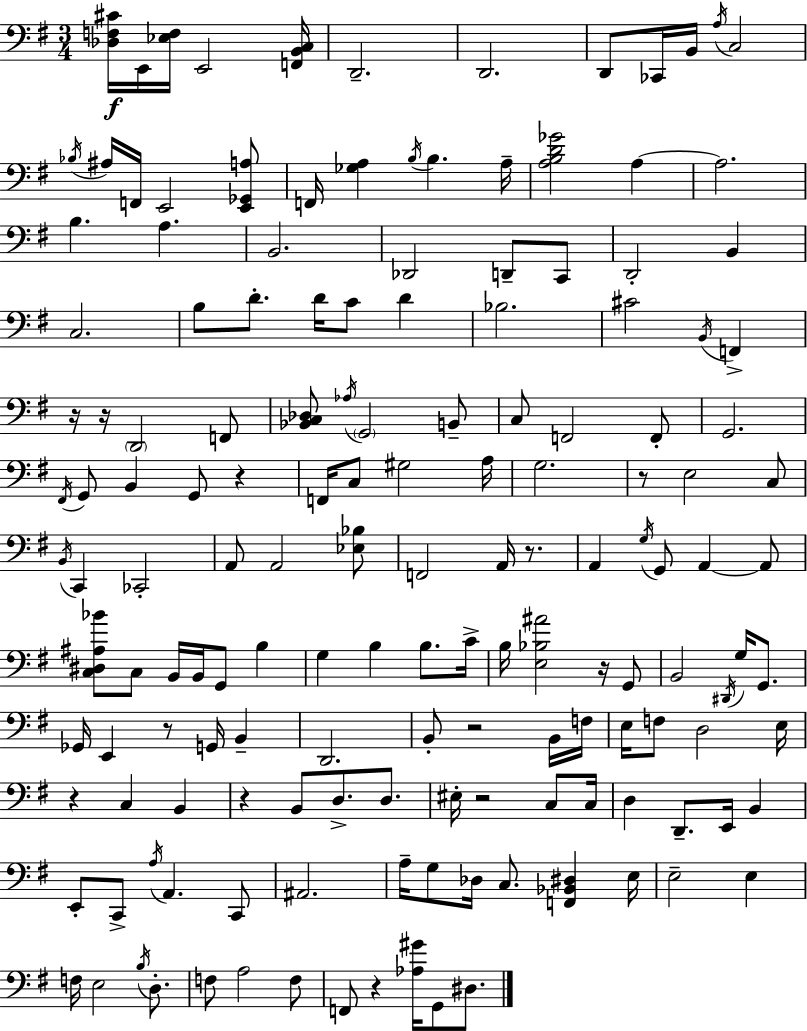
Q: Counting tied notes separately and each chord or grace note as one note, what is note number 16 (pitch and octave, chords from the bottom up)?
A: E2